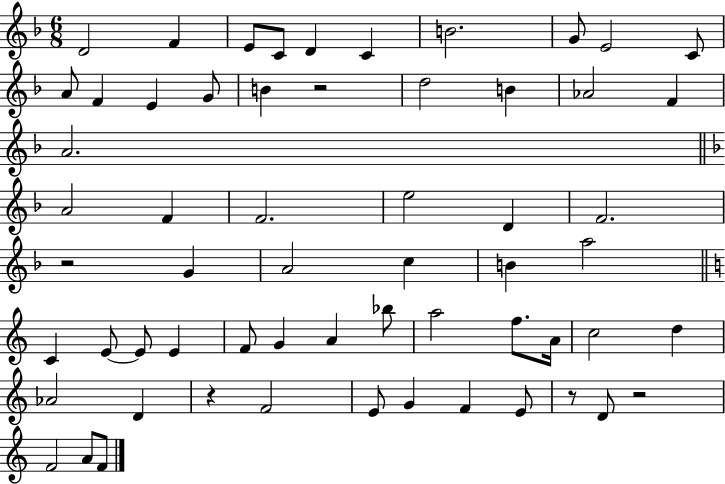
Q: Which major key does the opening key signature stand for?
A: F major